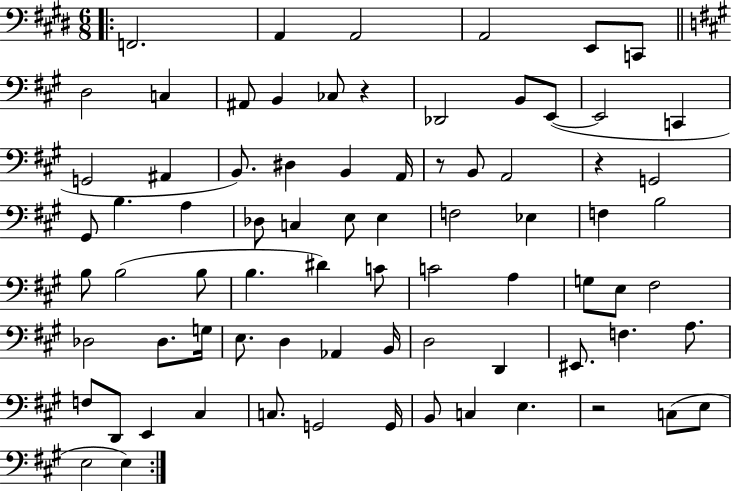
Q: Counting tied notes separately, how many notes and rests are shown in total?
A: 77